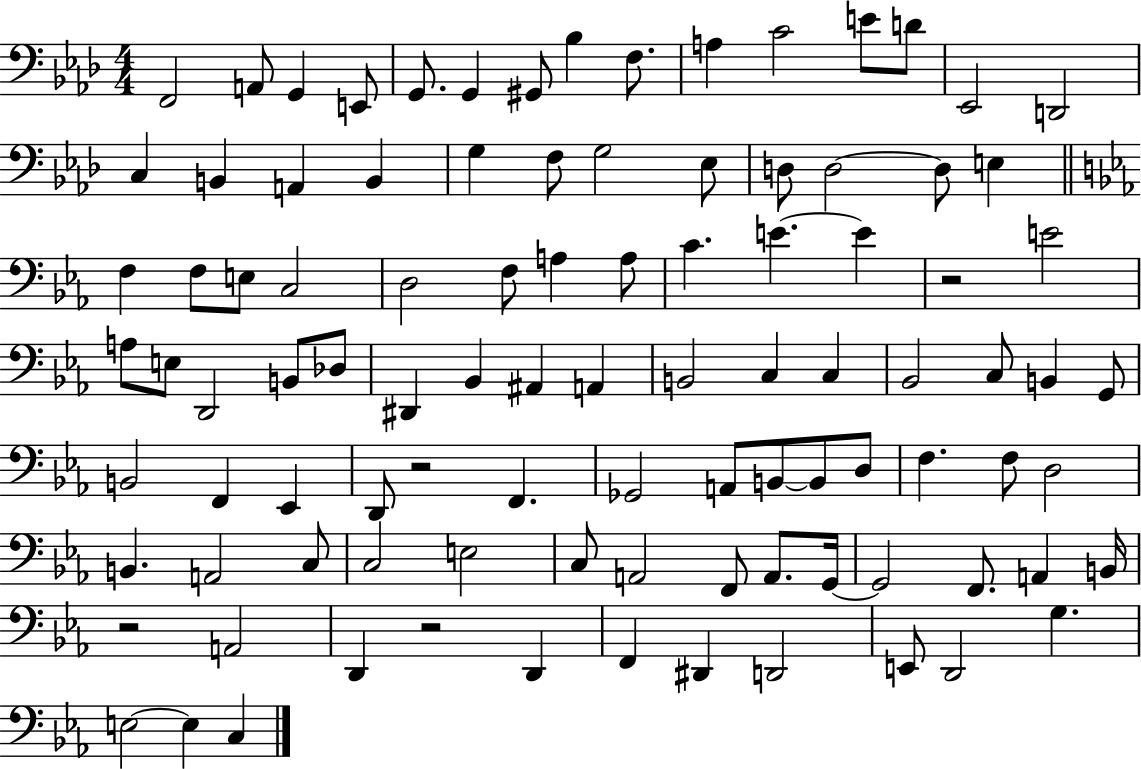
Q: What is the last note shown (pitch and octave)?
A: C3